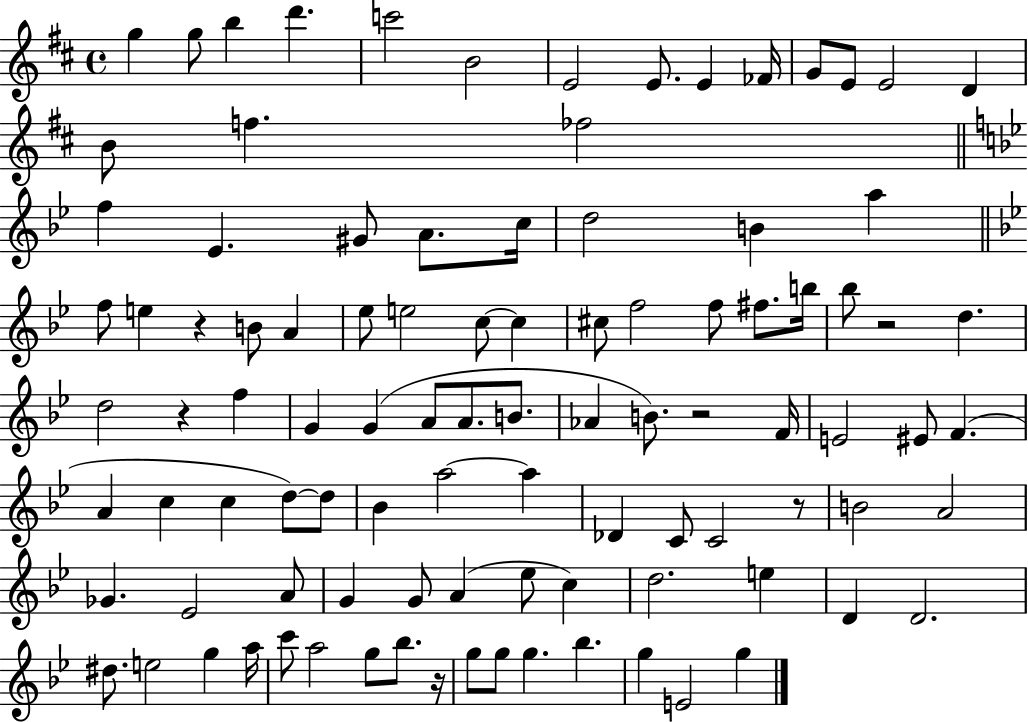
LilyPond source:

{
  \clef treble
  \time 4/4
  \defaultTimeSignature
  \key d \major
  g''4 g''8 b''4 d'''4. | c'''2 b'2 | e'2 e'8. e'4 fes'16 | g'8 e'8 e'2 d'4 | \break b'8 f''4. fes''2 | \bar "||" \break \key bes \major f''4 ees'4. gis'8 a'8. c''16 | d''2 b'4 a''4 | \bar "||" \break \key bes \major f''8 e''4 r4 b'8 a'4 | ees''8 e''2 c''8~ c''4 | cis''8 f''2 f''8 fis''8. b''16 | bes''8 r2 d''4. | \break d''2 r4 f''4 | g'4 g'4( a'8 a'8. b'8. | aes'4 b'8.) r2 f'16 | e'2 eis'8 f'4.( | \break a'4 c''4 c''4 d''8~) d''8 | bes'4 a''2~ a''4 | des'4 c'8 c'2 r8 | b'2 a'2 | \break ges'4. ees'2 a'8 | g'4 g'8 a'4( ees''8 c''4) | d''2. e''4 | d'4 d'2. | \break dis''8. e''2 g''4 a''16 | c'''8 a''2 g''8 bes''8. r16 | g''8 g''8 g''4. bes''4. | g''4 e'2 g''4 | \break \bar "|."
}